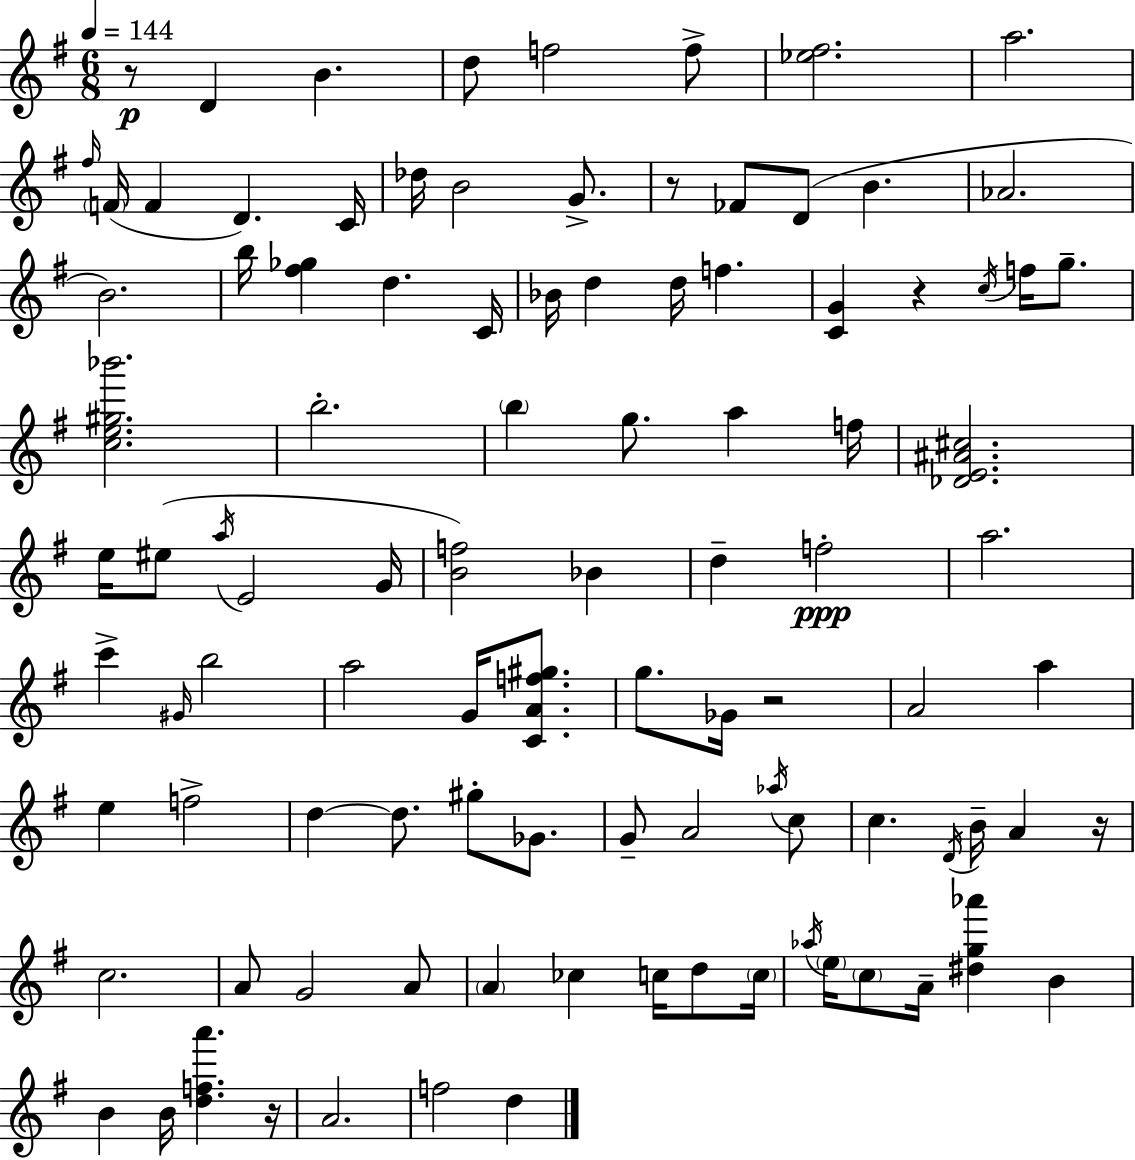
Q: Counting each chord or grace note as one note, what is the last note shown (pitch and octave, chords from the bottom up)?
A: D5